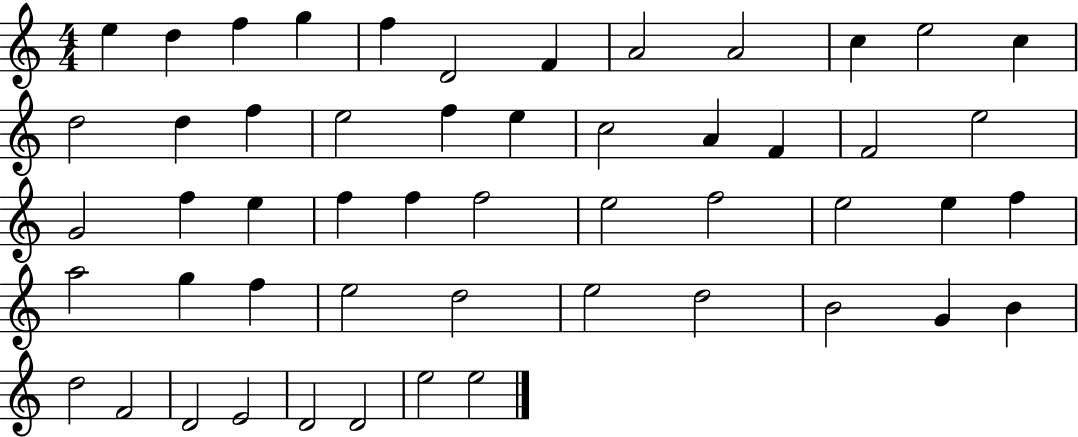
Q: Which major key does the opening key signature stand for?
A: C major